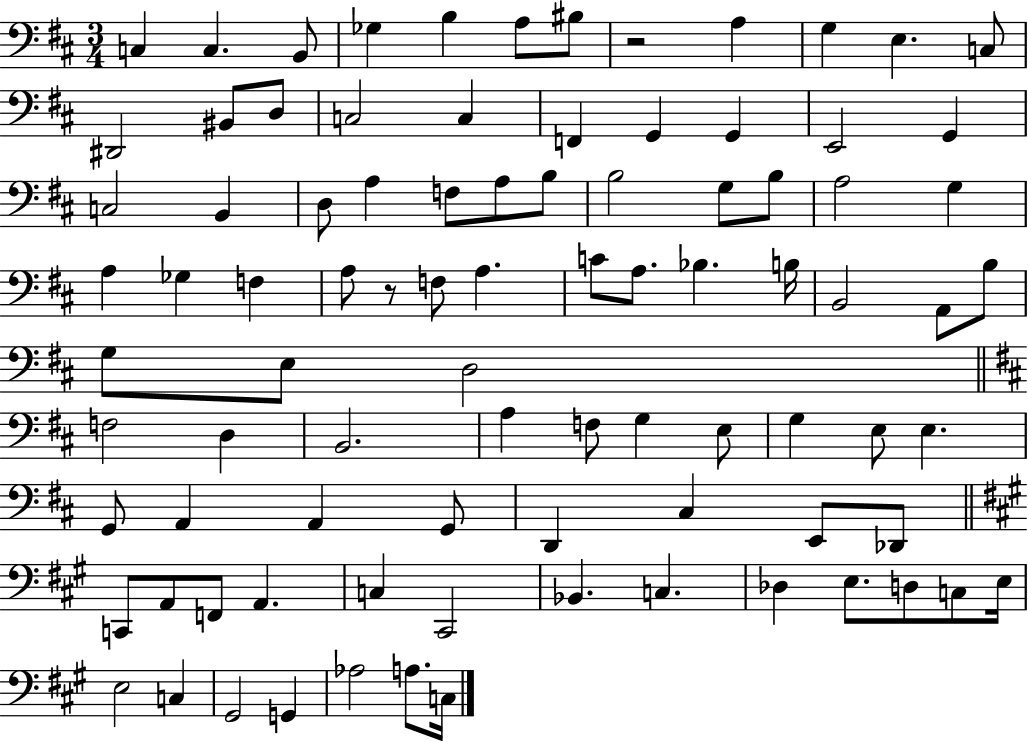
C3/q C3/q. B2/e Gb3/q B3/q A3/e B#3/e R/h A3/q G3/q E3/q. C3/e D#2/h B#2/e D3/e C3/h C3/q F2/q G2/q G2/q E2/h G2/q C3/h B2/q D3/e A3/q F3/e A3/e B3/e B3/h G3/e B3/e A3/h G3/q A3/q Gb3/q F3/q A3/e R/e F3/e A3/q. C4/e A3/e. Bb3/q. B3/s B2/h A2/e B3/e G3/e E3/e D3/h F3/h D3/q B2/h. A3/q F3/e G3/q E3/e G3/q E3/e E3/q. G2/e A2/q A2/q G2/e D2/q C#3/q E2/e Db2/e C2/e A2/e F2/e A2/q. C3/q C#2/h Bb2/q. C3/q. Db3/q E3/e. D3/e C3/e E3/s E3/h C3/q G#2/h G2/q Ab3/h A3/e. C3/s